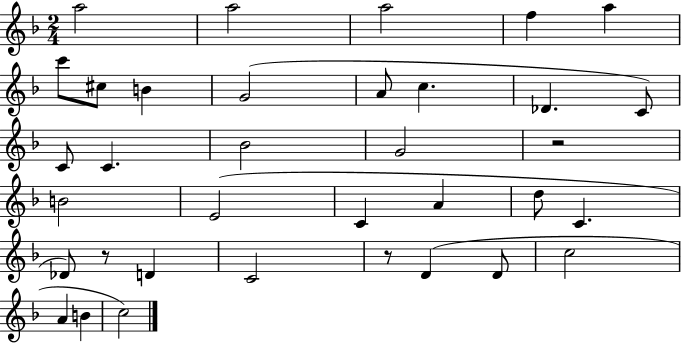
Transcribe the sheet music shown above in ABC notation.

X:1
T:
M:2/4
L:1/8
K:F
a4 | a4 | a4 | f2 a2 |
c' ^c =B2 | (G4 | A c3 | _D3 C) |
C C3 | B4 | G4 | z4 |
=B4 | (E4 | C2 A2 | d C3 |
_D) z =D2 | C4 | z (D2 D | c4 |
A2 =B2 | c4) |]